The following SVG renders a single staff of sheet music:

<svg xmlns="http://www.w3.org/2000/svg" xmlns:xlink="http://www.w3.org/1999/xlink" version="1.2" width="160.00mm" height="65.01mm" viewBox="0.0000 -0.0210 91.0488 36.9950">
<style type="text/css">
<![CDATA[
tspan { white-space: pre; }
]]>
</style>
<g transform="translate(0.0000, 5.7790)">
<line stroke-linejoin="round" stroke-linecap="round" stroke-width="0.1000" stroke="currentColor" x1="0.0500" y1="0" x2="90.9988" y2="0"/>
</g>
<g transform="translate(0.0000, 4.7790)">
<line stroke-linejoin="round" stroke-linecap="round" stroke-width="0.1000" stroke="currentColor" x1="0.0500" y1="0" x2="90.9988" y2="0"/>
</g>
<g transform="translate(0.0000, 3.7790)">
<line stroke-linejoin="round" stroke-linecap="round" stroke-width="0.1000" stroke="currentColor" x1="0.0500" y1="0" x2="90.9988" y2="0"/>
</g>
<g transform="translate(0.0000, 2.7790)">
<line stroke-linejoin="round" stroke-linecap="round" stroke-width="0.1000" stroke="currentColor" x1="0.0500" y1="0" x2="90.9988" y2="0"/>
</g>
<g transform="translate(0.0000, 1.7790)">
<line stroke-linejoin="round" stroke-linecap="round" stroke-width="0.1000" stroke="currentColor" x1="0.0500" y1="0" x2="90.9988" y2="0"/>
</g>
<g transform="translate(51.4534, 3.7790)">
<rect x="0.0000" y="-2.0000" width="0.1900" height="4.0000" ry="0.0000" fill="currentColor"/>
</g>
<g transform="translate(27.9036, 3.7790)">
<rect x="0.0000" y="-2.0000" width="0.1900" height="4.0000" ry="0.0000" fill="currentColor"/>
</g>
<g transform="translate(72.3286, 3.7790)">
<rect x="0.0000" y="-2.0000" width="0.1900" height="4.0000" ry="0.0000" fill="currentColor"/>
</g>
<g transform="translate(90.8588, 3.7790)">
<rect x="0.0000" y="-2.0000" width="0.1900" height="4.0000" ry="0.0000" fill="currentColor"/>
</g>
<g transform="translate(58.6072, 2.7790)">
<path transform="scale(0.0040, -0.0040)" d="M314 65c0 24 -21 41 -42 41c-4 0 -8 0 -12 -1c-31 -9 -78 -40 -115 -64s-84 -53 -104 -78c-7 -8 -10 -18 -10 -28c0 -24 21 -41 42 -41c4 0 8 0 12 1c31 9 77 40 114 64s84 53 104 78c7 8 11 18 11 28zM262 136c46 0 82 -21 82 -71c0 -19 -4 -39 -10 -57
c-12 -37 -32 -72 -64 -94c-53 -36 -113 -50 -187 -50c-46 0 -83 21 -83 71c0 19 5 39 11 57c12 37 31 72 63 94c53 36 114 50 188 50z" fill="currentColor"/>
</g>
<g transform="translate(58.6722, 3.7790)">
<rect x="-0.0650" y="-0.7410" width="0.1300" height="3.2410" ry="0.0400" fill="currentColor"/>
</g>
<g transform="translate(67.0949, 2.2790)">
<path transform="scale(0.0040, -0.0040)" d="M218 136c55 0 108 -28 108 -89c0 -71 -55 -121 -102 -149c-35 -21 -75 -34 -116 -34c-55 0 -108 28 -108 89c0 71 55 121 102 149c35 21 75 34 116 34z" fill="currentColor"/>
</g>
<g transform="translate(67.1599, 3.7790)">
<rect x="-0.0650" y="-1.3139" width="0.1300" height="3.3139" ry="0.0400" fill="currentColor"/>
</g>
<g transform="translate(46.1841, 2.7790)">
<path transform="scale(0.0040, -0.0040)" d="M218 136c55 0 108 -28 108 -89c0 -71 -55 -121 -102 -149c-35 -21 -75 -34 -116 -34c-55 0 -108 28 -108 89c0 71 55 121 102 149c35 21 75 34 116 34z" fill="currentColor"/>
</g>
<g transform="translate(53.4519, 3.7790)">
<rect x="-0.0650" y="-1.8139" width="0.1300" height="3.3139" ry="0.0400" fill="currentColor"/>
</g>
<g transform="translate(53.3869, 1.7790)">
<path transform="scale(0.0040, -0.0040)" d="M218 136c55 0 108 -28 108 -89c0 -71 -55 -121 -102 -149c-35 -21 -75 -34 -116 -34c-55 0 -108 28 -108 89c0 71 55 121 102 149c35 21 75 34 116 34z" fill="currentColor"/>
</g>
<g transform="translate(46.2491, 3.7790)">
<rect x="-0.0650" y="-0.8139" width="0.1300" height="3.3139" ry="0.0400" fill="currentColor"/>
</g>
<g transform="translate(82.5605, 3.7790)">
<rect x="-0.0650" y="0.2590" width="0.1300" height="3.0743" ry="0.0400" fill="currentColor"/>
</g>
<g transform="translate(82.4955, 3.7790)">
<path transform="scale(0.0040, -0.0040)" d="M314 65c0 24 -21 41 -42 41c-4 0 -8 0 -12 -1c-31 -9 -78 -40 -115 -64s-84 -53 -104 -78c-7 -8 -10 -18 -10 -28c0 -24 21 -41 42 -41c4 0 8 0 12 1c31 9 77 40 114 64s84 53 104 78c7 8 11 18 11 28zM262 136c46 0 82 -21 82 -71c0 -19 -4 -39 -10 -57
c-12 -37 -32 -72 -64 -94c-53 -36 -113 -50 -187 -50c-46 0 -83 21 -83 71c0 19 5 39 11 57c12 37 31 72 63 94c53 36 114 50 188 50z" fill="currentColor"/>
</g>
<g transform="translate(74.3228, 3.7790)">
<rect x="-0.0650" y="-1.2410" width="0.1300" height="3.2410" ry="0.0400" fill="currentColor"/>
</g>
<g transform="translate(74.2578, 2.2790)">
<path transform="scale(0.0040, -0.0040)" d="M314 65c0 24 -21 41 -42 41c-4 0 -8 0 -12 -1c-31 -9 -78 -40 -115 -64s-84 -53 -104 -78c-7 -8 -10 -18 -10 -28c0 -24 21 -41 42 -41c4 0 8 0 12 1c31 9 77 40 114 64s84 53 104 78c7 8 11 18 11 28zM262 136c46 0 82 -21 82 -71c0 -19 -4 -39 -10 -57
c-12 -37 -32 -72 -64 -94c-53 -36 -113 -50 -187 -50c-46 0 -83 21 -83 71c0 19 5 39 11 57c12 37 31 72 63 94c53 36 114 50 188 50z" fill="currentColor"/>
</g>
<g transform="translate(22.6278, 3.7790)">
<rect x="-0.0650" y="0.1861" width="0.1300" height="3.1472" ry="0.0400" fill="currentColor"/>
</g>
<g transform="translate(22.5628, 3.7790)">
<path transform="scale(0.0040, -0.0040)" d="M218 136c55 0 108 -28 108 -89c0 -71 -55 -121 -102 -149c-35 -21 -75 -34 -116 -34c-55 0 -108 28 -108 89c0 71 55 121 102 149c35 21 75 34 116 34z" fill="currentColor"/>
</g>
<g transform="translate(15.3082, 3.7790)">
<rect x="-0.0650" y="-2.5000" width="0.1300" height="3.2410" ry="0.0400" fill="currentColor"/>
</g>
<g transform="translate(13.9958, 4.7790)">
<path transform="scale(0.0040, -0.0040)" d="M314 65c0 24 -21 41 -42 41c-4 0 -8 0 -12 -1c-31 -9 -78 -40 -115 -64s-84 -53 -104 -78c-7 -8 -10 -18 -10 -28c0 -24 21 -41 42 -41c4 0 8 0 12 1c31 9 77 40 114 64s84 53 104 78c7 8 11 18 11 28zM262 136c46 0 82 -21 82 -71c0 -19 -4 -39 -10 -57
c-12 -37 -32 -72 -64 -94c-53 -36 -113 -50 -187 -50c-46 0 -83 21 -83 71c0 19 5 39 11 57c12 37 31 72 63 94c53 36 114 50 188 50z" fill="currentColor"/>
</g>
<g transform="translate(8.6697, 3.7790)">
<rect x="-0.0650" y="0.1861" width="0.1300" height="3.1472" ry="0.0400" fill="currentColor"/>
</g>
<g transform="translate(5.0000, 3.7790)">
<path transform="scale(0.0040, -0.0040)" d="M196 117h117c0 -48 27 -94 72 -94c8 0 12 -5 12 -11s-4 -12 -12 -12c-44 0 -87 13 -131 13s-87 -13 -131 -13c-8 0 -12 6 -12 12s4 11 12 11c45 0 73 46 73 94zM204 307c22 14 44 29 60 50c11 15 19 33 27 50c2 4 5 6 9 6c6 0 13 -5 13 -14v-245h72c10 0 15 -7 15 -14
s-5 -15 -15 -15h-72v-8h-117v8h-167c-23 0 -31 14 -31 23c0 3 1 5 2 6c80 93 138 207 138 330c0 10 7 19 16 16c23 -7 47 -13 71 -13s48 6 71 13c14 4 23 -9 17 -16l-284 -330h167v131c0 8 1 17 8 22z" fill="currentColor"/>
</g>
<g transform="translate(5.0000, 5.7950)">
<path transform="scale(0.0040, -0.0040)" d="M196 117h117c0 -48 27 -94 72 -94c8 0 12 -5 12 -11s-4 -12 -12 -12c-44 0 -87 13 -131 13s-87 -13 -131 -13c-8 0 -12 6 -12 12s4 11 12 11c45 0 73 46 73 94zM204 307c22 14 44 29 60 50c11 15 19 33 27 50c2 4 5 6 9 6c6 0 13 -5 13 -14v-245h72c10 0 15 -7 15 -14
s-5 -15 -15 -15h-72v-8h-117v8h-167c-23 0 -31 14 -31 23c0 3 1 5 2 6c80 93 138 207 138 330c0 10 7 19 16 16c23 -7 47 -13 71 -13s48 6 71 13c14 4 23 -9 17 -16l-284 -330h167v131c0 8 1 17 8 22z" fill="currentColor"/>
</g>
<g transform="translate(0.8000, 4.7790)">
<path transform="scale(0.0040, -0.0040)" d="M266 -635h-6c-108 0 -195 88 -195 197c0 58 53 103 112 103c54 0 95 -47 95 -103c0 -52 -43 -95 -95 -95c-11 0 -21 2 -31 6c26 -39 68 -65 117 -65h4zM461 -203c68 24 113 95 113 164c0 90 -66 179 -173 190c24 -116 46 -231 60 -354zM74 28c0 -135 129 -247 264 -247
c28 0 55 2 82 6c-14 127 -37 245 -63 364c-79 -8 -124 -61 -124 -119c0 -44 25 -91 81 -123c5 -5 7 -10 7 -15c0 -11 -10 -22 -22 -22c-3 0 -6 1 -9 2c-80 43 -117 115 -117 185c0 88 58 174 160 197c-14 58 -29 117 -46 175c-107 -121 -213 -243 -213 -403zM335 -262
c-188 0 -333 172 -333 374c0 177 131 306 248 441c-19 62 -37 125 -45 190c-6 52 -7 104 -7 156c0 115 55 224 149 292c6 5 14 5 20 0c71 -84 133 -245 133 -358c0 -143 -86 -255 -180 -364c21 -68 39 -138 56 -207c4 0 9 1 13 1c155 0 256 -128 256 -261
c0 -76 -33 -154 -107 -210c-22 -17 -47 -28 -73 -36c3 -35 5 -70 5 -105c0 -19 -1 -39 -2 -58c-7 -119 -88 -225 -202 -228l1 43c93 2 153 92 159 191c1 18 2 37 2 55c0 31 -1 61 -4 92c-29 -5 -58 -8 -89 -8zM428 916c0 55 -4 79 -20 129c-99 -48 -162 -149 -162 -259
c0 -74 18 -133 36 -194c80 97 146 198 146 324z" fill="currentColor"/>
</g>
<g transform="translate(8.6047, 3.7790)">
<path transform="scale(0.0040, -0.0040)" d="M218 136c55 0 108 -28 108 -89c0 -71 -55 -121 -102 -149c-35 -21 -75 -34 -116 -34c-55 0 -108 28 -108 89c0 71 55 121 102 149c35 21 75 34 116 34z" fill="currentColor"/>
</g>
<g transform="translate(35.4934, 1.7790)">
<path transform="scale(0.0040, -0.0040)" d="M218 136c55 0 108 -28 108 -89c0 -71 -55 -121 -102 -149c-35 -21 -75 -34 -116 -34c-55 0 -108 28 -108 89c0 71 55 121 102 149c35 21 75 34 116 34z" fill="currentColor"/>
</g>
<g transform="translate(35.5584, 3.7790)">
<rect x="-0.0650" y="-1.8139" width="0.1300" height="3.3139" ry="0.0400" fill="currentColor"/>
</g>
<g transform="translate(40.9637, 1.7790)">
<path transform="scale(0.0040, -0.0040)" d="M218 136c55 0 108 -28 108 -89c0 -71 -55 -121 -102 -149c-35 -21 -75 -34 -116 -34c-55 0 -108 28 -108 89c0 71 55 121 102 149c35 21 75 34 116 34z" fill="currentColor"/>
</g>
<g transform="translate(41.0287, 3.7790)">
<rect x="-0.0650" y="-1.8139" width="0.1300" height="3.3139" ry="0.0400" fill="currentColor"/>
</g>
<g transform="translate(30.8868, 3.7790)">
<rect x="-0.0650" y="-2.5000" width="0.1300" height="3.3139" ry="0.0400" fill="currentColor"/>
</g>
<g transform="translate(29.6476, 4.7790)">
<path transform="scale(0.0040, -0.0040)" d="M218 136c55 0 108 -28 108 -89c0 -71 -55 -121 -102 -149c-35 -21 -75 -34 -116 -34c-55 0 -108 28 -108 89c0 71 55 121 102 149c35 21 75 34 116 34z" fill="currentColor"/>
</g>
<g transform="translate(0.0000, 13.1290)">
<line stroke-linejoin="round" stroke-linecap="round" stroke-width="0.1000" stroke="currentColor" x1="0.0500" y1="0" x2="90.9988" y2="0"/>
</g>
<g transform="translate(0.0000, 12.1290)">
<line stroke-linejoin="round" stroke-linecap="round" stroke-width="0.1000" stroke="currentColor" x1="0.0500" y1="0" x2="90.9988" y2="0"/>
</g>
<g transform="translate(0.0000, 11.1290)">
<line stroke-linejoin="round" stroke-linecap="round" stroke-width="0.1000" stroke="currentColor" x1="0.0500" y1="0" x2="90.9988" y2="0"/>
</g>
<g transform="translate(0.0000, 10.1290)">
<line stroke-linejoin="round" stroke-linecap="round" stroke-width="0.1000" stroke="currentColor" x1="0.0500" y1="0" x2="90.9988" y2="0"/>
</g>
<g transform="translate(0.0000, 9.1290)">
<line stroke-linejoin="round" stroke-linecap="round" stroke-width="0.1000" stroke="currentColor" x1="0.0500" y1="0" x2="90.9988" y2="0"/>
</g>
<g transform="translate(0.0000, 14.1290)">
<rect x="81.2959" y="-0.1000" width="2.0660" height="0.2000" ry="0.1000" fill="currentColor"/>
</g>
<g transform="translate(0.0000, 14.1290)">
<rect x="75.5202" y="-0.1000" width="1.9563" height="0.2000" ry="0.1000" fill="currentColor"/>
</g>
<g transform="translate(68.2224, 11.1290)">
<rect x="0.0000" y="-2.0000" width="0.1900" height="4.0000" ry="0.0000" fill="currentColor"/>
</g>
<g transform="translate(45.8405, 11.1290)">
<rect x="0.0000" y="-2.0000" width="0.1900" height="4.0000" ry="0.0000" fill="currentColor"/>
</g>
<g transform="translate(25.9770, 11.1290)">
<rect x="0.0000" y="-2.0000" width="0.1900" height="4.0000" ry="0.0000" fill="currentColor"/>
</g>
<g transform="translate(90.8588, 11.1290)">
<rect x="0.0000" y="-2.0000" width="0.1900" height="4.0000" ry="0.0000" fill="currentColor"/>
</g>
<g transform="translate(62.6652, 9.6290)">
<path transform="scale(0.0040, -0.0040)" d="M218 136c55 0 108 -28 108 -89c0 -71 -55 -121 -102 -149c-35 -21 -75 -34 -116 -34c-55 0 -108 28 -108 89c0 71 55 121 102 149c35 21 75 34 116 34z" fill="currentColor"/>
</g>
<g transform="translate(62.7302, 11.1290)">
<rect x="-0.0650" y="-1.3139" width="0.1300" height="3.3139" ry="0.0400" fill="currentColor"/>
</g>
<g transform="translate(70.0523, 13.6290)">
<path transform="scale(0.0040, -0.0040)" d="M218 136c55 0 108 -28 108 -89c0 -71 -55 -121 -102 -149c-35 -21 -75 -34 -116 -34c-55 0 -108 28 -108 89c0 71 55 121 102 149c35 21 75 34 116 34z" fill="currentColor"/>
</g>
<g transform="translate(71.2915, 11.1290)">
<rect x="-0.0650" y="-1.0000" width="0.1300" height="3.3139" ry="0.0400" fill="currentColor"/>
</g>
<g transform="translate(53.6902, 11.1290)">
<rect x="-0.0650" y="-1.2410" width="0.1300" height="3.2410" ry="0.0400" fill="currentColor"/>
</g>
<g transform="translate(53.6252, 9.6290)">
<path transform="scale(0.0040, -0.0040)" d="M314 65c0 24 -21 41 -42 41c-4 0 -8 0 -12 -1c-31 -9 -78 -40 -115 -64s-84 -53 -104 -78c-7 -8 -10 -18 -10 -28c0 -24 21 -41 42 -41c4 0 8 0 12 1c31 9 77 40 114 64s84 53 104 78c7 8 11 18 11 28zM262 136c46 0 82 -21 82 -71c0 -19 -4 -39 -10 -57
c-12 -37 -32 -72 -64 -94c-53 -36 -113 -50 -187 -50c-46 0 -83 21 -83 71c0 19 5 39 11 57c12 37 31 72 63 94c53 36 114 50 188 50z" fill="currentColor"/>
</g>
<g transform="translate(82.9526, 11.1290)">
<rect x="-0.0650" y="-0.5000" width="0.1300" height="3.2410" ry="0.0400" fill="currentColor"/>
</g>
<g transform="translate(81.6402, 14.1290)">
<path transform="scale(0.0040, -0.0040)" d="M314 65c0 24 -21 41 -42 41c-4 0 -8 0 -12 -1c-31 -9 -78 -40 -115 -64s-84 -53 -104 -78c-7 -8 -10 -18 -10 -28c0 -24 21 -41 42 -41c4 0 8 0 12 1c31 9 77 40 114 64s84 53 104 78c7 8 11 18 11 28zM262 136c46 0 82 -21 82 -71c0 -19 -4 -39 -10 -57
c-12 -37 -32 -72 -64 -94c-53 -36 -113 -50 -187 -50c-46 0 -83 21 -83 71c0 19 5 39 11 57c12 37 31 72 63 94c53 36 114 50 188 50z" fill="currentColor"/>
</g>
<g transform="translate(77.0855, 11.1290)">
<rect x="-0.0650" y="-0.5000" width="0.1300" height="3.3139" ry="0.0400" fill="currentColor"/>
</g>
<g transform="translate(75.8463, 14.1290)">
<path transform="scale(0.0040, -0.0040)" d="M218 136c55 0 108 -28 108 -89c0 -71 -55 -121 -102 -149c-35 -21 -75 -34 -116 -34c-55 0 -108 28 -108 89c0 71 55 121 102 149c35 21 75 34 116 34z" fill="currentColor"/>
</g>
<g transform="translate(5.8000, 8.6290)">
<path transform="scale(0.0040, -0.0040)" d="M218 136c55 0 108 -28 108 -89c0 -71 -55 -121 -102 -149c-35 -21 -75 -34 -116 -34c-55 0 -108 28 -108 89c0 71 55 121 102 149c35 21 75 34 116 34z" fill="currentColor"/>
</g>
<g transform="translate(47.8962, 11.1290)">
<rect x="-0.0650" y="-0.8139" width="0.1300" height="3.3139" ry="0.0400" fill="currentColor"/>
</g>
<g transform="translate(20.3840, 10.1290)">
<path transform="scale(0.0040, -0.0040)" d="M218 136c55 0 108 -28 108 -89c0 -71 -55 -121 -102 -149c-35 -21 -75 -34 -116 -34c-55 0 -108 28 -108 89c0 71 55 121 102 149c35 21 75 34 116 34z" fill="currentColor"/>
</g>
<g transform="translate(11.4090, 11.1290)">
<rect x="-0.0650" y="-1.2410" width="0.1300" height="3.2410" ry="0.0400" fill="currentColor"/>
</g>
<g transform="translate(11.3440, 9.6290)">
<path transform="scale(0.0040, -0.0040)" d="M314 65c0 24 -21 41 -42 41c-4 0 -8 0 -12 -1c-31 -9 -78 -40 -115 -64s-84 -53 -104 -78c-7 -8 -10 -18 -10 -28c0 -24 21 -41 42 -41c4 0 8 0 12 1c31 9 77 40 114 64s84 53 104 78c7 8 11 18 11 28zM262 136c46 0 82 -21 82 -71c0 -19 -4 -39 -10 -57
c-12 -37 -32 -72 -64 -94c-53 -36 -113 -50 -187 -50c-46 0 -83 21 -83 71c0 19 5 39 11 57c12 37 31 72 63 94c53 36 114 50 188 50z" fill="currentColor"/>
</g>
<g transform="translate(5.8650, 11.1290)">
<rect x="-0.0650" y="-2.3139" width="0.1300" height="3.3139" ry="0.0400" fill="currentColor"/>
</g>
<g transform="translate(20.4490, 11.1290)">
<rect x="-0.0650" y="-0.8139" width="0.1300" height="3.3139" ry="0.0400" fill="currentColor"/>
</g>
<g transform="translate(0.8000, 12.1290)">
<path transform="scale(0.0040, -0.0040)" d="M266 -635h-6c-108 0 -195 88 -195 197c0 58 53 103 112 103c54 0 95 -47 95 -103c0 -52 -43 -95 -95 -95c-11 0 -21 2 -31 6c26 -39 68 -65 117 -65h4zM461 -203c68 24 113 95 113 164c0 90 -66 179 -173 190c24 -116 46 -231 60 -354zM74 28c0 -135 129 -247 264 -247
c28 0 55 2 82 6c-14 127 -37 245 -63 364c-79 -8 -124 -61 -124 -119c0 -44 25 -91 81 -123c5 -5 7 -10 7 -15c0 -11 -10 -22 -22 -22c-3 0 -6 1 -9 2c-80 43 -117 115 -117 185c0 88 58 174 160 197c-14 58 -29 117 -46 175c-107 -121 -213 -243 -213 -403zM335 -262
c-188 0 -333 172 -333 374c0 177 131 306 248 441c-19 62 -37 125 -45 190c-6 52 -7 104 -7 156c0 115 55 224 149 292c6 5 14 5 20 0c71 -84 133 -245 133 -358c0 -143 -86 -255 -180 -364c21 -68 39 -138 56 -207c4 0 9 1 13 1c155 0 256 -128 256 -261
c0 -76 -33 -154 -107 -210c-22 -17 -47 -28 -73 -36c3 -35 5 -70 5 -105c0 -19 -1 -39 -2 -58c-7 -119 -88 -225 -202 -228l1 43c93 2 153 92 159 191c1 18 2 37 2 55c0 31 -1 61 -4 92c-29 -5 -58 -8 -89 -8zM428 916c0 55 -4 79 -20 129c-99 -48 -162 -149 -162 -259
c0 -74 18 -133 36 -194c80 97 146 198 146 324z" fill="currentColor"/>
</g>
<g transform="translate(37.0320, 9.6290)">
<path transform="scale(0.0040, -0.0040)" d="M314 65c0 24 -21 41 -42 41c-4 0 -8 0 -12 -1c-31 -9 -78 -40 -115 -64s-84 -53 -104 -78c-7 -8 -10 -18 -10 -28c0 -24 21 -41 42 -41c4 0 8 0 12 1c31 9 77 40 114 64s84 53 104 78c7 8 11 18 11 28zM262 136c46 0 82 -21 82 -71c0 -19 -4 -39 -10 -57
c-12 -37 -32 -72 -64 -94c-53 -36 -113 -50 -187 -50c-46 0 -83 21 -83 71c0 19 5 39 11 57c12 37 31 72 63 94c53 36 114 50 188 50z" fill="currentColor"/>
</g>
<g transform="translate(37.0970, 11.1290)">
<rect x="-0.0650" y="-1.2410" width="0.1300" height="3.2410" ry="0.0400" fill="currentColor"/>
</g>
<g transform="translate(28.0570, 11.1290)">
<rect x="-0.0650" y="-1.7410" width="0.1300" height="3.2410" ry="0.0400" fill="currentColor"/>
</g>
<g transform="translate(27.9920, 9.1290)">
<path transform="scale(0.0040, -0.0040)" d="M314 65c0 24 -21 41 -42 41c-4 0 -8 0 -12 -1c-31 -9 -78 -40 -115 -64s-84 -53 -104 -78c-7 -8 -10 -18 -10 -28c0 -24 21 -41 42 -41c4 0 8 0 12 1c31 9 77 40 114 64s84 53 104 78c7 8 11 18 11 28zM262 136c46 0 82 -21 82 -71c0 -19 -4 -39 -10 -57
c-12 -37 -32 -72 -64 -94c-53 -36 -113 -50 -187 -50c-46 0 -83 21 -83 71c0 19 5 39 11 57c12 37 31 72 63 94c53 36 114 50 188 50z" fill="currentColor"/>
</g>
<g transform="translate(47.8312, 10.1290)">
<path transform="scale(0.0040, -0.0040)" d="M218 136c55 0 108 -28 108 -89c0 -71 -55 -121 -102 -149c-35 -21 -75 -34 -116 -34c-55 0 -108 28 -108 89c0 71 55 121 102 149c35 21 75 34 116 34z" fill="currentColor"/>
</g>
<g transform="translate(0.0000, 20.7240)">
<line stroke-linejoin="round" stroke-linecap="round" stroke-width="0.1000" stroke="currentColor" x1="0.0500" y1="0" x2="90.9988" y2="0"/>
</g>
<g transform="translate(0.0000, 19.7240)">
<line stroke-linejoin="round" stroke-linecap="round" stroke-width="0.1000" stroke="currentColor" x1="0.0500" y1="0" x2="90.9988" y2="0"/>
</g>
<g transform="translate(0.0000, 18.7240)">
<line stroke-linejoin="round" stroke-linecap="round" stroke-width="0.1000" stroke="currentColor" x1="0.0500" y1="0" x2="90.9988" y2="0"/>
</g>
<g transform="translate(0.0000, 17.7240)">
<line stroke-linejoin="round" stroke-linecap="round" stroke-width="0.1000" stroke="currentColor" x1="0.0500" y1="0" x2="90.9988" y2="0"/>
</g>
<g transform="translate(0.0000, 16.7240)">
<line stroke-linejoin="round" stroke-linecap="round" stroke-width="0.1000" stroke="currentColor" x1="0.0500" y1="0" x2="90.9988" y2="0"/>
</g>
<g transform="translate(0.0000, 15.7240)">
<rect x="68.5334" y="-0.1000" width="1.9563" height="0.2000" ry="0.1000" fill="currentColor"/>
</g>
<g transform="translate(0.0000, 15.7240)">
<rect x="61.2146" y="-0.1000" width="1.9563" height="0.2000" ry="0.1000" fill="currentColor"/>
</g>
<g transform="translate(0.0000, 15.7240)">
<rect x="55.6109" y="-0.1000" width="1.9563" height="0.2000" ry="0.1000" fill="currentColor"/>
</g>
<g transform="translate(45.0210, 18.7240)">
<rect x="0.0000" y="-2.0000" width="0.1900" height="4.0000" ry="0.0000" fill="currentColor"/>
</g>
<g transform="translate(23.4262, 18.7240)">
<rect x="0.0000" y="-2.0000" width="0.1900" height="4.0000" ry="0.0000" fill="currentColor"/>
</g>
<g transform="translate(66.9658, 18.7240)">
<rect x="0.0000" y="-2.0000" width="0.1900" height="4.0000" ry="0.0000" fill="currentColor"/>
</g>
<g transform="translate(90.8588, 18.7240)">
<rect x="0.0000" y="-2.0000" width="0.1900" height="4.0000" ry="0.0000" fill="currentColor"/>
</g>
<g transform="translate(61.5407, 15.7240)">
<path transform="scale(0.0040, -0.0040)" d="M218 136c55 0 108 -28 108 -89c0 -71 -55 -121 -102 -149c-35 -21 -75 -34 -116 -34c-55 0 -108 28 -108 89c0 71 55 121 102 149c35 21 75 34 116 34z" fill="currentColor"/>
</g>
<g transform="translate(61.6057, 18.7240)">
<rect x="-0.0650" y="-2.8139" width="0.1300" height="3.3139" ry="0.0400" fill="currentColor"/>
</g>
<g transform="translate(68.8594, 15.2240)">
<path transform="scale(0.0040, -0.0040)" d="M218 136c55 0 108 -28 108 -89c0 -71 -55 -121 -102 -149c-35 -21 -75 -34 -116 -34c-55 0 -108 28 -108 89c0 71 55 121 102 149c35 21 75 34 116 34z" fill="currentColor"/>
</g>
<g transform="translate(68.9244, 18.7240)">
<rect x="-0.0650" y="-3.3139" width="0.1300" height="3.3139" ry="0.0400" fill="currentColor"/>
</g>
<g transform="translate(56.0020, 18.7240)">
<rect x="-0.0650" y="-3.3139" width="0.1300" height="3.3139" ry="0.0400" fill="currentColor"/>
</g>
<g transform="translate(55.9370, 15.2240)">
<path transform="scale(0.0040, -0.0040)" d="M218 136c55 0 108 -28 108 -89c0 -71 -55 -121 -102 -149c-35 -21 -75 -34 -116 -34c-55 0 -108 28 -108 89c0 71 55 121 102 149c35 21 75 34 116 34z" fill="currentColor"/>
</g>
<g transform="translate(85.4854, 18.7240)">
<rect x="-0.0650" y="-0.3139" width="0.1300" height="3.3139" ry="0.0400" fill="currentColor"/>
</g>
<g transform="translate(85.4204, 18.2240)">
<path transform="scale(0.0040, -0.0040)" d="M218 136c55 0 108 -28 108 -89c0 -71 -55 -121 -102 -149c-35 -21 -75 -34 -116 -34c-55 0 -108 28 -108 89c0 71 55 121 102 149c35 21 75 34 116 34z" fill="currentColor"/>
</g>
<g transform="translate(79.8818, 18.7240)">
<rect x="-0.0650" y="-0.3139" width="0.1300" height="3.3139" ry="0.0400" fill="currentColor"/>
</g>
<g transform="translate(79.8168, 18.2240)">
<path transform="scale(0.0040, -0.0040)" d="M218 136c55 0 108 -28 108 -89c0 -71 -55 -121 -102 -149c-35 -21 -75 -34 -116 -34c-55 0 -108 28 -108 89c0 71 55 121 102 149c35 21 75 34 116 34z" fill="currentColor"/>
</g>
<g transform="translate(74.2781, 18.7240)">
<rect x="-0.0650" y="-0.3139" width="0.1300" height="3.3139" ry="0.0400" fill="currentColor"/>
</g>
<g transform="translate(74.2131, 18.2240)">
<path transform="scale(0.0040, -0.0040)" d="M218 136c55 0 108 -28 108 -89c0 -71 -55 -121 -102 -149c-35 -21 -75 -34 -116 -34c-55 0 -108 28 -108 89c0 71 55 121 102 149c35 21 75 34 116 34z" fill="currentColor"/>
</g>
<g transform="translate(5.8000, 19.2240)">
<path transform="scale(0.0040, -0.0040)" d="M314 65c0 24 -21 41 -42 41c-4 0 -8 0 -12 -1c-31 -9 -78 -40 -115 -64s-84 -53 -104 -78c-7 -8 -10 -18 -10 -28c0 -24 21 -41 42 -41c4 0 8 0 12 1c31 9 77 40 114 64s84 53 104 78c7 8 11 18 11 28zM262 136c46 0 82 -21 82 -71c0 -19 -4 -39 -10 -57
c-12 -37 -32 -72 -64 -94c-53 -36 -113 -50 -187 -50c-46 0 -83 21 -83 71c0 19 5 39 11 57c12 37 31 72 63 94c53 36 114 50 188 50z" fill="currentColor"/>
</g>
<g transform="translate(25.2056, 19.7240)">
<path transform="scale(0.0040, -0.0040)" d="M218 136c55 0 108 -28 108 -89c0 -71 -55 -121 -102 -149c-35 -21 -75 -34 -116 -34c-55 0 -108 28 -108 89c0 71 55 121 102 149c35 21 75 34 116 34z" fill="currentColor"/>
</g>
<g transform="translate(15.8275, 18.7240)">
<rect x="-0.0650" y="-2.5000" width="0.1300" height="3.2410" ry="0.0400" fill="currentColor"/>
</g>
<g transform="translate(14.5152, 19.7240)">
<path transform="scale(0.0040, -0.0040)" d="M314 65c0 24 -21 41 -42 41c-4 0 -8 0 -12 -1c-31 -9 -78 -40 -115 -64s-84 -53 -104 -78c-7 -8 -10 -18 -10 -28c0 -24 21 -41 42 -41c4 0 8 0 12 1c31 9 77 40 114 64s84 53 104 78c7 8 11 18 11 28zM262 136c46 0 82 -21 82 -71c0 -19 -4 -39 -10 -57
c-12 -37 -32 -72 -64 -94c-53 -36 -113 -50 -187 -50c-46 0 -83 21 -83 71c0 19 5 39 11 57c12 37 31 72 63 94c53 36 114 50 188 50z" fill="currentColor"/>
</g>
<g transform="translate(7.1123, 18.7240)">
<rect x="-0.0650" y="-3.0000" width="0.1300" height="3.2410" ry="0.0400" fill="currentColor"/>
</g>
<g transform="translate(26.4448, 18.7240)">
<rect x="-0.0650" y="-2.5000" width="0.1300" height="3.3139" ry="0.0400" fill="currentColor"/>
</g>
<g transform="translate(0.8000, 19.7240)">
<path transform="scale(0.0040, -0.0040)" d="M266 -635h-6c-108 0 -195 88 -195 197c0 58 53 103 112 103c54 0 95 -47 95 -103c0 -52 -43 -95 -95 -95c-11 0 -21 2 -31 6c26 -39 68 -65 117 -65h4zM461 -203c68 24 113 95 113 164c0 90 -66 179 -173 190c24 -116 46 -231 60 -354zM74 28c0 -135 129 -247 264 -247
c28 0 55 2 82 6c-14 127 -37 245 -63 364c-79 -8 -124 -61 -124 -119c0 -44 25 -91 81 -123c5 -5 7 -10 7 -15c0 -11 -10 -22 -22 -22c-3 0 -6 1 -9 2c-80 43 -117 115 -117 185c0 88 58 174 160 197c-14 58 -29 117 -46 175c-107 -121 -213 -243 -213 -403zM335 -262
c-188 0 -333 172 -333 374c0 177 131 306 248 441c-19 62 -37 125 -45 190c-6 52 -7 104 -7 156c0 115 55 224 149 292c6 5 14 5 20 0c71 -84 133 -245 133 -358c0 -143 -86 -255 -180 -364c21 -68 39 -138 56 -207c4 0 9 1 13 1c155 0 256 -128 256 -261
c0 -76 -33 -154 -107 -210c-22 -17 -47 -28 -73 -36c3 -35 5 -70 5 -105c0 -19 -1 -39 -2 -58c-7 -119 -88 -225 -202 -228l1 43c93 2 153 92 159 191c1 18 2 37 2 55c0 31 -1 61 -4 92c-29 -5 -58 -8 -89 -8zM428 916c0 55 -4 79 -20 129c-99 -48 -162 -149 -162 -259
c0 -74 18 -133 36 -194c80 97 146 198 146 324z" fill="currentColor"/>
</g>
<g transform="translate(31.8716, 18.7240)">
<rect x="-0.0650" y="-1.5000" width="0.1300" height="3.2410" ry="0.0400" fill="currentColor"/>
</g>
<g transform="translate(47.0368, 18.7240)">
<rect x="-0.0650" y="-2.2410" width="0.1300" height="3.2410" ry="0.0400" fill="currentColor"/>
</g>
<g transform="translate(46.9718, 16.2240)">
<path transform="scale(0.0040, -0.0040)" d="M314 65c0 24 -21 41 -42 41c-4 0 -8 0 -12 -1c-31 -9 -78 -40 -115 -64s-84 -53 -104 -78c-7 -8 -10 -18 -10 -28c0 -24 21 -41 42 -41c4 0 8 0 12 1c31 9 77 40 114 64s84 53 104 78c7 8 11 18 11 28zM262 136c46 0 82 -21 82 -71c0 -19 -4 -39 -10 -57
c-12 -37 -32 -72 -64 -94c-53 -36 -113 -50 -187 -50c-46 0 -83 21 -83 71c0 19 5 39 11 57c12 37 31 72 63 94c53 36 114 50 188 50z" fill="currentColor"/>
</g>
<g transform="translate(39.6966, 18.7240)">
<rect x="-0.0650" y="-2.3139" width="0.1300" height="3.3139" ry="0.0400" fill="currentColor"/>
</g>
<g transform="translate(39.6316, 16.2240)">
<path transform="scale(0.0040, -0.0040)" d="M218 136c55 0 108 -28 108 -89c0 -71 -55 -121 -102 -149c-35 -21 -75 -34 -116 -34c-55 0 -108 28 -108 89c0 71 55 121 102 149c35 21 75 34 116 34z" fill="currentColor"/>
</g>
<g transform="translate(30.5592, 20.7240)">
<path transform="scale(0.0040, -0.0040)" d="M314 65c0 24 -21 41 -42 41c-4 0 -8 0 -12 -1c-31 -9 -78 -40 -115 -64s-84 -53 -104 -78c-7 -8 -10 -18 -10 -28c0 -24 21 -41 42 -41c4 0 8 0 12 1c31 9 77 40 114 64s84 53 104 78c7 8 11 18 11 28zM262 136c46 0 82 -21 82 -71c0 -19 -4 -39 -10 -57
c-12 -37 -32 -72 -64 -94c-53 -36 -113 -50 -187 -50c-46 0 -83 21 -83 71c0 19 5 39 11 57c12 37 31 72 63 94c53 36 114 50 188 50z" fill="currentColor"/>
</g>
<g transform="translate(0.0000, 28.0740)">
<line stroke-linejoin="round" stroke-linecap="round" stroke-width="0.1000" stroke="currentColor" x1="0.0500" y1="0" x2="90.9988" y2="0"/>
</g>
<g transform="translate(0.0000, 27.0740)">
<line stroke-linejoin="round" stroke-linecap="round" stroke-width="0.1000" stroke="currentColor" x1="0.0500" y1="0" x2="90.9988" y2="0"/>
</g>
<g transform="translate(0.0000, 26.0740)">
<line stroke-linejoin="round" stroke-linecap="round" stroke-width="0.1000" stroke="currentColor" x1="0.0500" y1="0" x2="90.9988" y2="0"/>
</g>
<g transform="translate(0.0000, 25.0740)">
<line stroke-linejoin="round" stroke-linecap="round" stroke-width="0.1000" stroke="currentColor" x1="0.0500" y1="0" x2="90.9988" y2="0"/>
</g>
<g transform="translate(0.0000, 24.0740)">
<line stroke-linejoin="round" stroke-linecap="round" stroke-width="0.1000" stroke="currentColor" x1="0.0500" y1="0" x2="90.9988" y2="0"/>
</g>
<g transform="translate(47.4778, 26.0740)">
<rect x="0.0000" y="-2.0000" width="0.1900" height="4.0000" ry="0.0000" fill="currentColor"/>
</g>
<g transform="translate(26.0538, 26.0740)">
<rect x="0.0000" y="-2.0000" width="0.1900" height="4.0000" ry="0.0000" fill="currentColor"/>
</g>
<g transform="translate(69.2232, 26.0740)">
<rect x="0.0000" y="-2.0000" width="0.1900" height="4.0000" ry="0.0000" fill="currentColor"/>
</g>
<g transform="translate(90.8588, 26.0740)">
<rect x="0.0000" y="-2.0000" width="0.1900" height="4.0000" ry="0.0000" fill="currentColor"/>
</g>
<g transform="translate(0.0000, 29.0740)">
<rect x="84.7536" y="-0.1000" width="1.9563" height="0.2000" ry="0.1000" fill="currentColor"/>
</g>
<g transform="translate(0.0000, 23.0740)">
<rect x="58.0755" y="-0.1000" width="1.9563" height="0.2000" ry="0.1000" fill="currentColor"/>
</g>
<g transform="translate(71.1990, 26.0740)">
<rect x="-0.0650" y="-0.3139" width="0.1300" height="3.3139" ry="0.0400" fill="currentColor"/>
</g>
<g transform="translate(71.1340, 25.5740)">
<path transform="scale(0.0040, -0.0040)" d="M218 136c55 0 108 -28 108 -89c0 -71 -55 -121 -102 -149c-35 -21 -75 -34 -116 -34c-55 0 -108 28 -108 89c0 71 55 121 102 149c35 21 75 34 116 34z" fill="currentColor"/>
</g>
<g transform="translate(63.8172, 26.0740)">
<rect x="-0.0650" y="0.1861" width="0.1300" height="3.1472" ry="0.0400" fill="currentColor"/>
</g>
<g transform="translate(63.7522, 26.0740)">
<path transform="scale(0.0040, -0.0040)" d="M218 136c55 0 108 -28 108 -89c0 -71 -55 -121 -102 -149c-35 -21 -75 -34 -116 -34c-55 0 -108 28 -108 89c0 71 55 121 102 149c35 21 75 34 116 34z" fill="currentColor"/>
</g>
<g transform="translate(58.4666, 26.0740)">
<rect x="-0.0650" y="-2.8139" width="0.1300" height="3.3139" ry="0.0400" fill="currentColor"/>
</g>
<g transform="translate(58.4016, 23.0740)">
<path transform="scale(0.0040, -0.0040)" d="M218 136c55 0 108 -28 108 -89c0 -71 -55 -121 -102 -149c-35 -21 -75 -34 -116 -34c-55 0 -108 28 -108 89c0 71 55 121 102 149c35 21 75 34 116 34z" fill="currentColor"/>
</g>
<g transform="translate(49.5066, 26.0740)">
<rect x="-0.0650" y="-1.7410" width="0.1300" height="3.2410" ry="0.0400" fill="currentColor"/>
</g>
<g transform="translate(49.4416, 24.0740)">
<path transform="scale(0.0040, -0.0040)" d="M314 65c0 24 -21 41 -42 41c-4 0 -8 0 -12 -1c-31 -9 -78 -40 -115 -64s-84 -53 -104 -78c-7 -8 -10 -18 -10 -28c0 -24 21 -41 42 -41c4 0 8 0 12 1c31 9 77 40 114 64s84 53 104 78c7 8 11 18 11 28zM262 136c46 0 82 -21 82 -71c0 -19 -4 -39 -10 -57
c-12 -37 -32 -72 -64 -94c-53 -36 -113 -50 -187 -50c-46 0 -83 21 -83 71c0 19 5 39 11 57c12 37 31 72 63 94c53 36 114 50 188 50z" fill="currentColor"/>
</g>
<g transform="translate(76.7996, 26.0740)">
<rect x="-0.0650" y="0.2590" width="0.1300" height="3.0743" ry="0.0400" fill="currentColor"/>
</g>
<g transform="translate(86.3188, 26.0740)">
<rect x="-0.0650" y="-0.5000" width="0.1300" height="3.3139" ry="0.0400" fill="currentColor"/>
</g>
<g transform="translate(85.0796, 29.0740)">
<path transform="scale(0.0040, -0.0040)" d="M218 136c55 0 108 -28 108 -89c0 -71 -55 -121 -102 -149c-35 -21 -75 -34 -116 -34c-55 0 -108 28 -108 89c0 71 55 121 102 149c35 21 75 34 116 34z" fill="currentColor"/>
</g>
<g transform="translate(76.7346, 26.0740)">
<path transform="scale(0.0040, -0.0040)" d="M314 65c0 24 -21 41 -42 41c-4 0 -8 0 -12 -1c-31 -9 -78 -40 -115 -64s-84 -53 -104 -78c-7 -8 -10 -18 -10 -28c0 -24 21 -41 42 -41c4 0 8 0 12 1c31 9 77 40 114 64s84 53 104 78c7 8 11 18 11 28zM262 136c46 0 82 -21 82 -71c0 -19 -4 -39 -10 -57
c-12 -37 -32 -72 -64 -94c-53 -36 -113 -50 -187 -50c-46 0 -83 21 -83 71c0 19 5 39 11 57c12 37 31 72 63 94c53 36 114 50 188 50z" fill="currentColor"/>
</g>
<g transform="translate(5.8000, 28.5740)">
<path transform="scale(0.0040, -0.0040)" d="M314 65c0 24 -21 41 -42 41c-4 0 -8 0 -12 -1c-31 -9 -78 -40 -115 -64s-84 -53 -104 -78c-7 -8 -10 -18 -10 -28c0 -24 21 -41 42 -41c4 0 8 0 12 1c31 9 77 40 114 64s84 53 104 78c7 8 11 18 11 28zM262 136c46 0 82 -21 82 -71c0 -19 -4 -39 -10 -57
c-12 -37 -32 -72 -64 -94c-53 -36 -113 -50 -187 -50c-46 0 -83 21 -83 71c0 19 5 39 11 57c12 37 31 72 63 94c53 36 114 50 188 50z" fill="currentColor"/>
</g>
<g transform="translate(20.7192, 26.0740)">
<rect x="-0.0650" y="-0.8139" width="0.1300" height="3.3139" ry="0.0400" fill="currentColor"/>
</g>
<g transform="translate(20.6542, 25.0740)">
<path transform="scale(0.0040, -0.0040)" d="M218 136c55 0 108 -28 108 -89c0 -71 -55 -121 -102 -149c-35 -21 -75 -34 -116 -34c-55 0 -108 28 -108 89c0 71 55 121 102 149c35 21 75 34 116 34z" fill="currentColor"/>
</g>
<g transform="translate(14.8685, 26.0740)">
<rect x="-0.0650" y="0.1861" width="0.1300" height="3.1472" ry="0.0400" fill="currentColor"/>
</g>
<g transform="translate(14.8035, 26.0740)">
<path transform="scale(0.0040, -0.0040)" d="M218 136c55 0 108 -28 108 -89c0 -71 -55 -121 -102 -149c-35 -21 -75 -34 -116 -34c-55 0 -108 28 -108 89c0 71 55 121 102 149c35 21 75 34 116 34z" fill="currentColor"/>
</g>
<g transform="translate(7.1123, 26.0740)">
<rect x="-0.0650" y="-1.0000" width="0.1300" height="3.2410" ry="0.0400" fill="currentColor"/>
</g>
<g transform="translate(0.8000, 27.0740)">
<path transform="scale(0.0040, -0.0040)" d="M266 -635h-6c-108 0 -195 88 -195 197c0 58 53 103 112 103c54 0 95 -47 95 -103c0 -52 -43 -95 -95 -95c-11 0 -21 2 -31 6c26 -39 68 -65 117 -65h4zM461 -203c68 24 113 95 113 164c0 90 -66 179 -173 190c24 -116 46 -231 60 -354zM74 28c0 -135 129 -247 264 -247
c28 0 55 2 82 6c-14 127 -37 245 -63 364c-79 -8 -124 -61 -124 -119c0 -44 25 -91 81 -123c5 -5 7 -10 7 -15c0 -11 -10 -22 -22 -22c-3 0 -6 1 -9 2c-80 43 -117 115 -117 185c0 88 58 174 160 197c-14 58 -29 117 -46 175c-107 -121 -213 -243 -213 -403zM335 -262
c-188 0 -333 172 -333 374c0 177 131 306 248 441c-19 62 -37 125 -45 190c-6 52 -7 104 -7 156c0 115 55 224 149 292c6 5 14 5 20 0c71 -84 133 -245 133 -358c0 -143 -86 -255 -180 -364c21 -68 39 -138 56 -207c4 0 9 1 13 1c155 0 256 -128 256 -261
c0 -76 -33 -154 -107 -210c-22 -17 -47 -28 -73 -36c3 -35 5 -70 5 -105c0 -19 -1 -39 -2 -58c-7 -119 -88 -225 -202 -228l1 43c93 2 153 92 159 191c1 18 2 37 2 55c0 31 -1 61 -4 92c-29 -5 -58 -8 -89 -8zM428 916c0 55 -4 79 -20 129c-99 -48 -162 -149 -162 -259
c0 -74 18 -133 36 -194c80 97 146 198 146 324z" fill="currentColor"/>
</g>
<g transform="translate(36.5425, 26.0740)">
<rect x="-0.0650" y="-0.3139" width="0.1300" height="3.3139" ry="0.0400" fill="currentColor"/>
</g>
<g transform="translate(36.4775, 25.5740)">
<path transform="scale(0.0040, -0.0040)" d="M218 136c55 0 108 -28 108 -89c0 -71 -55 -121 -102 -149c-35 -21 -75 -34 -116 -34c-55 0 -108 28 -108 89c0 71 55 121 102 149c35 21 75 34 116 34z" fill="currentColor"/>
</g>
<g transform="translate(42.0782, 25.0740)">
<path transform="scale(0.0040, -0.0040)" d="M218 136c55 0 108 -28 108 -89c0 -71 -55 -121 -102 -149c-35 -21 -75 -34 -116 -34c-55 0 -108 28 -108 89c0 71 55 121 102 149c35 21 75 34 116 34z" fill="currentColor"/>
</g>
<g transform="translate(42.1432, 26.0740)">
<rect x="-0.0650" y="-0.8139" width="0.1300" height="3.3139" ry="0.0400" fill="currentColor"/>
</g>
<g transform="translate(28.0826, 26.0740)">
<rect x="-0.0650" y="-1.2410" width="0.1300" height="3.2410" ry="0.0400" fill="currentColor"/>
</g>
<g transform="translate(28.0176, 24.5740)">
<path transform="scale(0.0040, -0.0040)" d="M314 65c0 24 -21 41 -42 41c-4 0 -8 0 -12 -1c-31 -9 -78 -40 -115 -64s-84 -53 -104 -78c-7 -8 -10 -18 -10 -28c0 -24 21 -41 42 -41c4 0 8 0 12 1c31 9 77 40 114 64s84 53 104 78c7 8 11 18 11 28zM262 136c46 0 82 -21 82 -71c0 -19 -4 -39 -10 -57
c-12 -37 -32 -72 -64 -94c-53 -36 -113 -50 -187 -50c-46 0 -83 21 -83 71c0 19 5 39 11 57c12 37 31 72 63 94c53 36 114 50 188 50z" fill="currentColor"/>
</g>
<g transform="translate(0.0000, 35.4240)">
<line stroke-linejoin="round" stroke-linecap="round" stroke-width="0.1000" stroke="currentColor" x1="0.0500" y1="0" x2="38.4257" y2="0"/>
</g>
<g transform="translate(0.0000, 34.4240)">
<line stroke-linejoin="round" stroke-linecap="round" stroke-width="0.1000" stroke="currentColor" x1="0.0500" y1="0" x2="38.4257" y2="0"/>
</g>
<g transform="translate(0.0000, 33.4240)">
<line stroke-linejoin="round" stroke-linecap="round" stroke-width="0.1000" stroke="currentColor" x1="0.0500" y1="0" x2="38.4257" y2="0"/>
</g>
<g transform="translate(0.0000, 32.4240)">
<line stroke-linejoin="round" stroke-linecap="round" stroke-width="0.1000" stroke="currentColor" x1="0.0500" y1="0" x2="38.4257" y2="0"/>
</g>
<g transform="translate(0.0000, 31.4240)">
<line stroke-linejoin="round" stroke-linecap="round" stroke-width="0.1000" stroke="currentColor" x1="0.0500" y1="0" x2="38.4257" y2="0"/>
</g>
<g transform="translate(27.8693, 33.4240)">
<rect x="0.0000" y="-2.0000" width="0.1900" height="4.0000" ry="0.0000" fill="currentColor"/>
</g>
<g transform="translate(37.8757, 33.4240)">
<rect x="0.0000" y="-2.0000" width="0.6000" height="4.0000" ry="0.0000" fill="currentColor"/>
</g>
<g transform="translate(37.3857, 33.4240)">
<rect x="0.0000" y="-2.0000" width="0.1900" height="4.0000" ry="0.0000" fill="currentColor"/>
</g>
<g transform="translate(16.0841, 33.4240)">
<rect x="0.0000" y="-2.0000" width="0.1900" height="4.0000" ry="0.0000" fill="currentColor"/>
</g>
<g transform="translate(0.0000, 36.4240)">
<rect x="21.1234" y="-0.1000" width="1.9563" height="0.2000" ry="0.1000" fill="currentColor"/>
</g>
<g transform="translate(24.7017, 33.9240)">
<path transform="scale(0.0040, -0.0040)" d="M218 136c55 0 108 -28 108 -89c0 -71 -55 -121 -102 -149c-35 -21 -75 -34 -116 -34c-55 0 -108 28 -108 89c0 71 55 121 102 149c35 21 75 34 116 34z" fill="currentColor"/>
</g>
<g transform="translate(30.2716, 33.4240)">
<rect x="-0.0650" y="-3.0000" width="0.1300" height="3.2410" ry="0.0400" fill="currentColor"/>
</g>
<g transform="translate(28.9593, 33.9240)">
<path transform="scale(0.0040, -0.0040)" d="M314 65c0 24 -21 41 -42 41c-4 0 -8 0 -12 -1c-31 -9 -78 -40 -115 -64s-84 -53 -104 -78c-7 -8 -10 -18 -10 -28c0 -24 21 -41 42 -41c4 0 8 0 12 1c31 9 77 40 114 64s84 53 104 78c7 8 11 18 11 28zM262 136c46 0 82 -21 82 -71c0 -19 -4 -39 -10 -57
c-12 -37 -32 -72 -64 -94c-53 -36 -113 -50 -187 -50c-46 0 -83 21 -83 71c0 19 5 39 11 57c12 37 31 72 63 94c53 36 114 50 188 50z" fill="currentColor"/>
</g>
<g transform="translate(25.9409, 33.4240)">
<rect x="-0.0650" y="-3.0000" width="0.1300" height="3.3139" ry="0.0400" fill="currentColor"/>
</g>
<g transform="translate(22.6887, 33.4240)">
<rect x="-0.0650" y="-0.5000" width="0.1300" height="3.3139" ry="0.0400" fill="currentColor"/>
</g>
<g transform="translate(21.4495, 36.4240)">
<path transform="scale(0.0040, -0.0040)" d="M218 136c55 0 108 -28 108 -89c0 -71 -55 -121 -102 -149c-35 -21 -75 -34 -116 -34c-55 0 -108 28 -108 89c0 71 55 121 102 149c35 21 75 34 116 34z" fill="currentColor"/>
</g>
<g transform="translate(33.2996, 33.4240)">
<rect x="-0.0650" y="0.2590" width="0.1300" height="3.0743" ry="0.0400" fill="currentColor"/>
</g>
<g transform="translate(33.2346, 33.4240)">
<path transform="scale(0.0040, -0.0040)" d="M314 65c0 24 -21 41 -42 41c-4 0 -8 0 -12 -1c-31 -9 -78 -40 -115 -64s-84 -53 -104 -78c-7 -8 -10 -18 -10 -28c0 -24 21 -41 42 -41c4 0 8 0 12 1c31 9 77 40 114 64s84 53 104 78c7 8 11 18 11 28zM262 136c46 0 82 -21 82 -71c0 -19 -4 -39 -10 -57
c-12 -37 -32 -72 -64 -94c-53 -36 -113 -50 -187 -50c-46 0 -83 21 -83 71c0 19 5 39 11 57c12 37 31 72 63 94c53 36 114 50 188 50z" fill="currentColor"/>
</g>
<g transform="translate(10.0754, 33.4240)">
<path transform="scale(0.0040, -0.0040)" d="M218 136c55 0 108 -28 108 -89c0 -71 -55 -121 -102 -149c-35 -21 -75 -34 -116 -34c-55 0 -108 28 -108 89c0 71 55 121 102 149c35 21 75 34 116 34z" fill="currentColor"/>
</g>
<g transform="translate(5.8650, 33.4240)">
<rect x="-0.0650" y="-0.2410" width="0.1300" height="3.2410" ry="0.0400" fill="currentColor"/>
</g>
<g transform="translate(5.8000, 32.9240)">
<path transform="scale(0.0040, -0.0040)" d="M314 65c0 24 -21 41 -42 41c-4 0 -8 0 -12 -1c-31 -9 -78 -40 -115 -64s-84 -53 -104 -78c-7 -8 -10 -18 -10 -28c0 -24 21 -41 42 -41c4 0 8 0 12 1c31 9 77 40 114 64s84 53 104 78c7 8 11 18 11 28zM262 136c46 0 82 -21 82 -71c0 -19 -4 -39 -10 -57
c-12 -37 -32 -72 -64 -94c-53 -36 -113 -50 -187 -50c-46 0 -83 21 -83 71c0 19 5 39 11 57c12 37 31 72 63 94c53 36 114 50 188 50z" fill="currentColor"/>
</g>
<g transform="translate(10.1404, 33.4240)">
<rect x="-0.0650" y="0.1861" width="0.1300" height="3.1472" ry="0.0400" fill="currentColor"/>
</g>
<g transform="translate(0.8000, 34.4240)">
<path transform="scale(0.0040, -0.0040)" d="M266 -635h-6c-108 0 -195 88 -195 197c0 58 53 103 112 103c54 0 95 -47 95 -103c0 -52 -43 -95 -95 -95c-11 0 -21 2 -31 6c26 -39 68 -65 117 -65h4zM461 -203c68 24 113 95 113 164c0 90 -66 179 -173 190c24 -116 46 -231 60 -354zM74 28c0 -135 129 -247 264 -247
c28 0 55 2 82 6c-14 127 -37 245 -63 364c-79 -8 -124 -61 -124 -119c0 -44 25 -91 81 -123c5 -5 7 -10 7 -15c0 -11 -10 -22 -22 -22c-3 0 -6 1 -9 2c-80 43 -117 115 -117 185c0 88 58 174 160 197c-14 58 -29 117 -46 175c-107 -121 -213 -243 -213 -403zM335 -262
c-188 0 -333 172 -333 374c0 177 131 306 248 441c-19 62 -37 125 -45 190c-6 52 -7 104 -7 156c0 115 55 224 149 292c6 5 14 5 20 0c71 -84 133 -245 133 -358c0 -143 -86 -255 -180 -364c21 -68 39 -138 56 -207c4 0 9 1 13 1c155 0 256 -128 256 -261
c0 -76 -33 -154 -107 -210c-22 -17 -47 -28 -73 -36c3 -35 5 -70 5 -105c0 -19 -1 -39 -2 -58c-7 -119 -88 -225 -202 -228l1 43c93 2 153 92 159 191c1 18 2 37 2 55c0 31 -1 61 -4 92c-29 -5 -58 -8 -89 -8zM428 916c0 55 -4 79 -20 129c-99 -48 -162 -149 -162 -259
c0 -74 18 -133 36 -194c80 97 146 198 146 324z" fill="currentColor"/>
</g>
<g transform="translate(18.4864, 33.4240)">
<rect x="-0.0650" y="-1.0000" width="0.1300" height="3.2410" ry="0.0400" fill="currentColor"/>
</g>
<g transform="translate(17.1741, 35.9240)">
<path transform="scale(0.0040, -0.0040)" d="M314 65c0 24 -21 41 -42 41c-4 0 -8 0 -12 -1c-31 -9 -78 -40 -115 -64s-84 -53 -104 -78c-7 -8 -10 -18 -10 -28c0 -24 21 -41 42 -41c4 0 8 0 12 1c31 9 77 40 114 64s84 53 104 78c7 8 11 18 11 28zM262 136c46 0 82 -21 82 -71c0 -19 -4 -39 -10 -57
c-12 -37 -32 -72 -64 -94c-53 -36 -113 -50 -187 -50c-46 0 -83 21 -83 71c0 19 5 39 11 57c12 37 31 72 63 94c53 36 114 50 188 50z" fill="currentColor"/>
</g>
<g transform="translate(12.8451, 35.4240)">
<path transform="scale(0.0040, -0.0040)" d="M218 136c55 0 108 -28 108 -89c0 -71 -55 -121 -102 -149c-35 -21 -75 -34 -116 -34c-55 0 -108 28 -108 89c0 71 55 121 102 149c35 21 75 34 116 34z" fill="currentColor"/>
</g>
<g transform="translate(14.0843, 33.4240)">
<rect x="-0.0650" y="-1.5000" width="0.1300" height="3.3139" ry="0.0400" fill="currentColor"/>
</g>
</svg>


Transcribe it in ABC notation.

X:1
T:
M:4/4
L:1/8
K:C
B2 G4 B2 | G2 f2 f2 d2 | f2 d4 e2 | e4 B4 |
g2 e4 d2 | f4 e4 | d2 e4 e2 | D2 C2 C4 |
A4 G4 | G2 E4 g2 | g4 b2 a2 | b2 c2 c2 c2 |
D4 B2 d2 | e4 c2 d2 | f4 a2 B2 | c2 B4 C2 |
c4 B2 E2 | D4 C2 A2 | A4 B4 |]